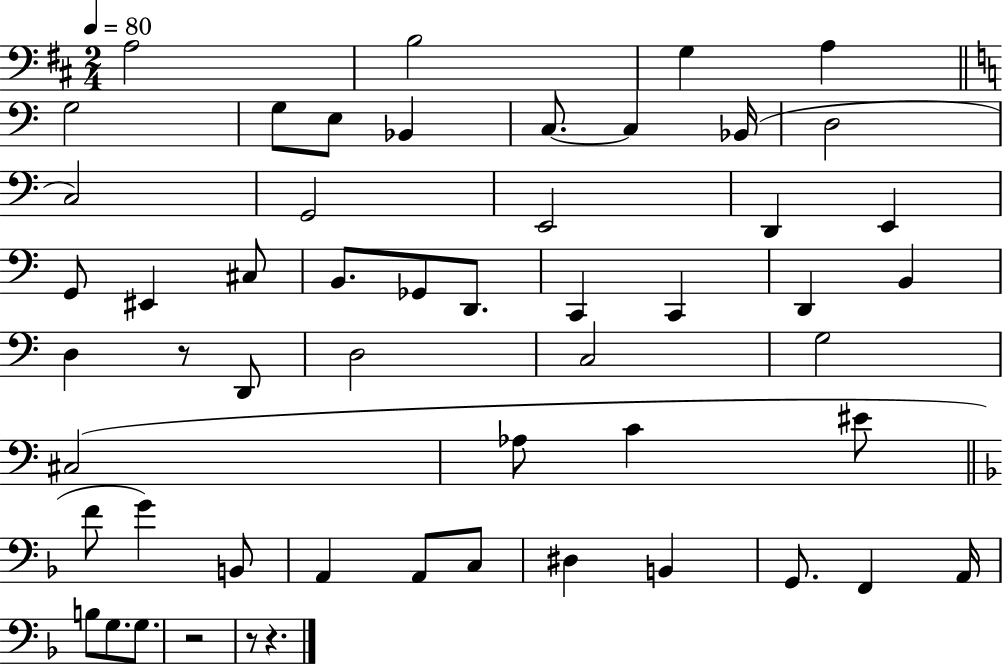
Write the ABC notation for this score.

X:1
T:
M:2/4
L:1/8
Q:1/4=80
K:D clef=bass
A,4 | B,4 | G,2 A,2 ||
K:C clef=bass
G,4 | G, E, _B,,2 | C,3/2- C,2 (_B,,/2 | D,4 |
C,4) | G,,4 | E,,4 | D,,2 E,,2 |
G,, ^E,,2 ^C, | B,,3/2 _G,, D,,3/2 | C,,2 C,,2 | D,,2 B,,2 |
D,2 z D,, | D,4 | C,4 | G,4 |
(^C,4 | _A, C2 ^E ||
K:F clef=bass
F G2) =B,, | A,,2 A,, C, | ^D,2 =B,,2 | G,,3/2 F,,2 A,,/2 |
=B, G,3/2 G,3/2 | z4 | z z3 |]